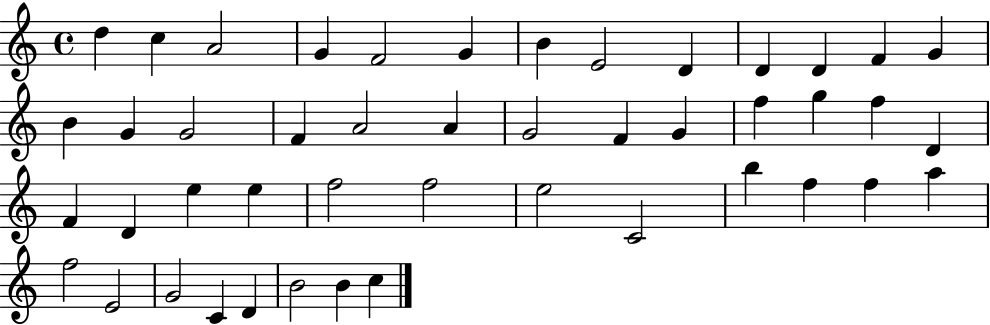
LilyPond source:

{
  \clef treble
  \time 4/4
  \defaultTimeSignature
  \key c \major
  d''4 c''4 a'2 | g'4 f'2 g'4 | b'4 e'2 d'4 | d'4 d'4 f'4 g'4 | \break b'4 g'4 g'2 | f'4 a'2 a'4 | g'2 f'4 g'4 | f''4 g''4 f''4 d'4 | \break f'4 d'4 e''4 e''4 | f''2 f''2 | e''2 c'2 | b''4 f''4 f''4 a''4 | \break f''2 e'2 | g'2 c'4 d'4 | b'2 b'4 c''4 | \bar "|."
}